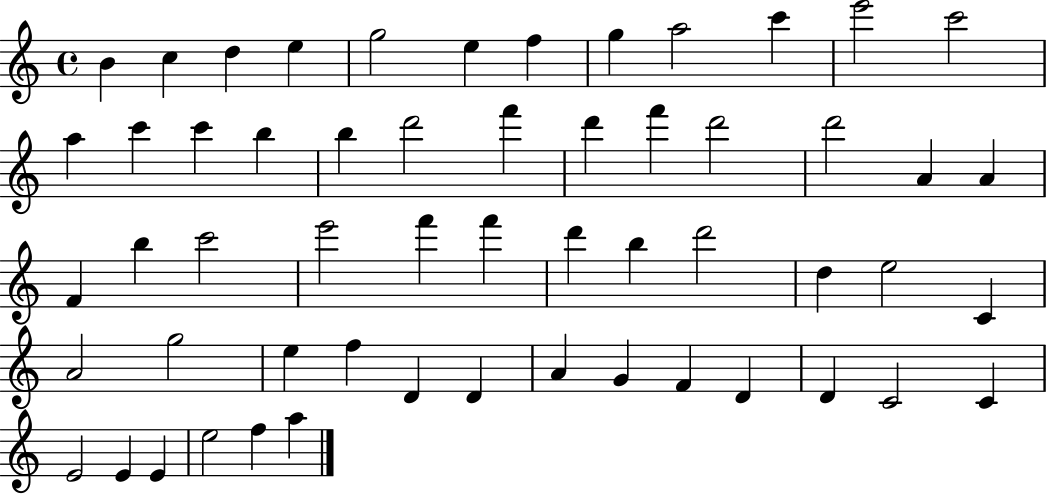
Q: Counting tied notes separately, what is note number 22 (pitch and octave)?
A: D6